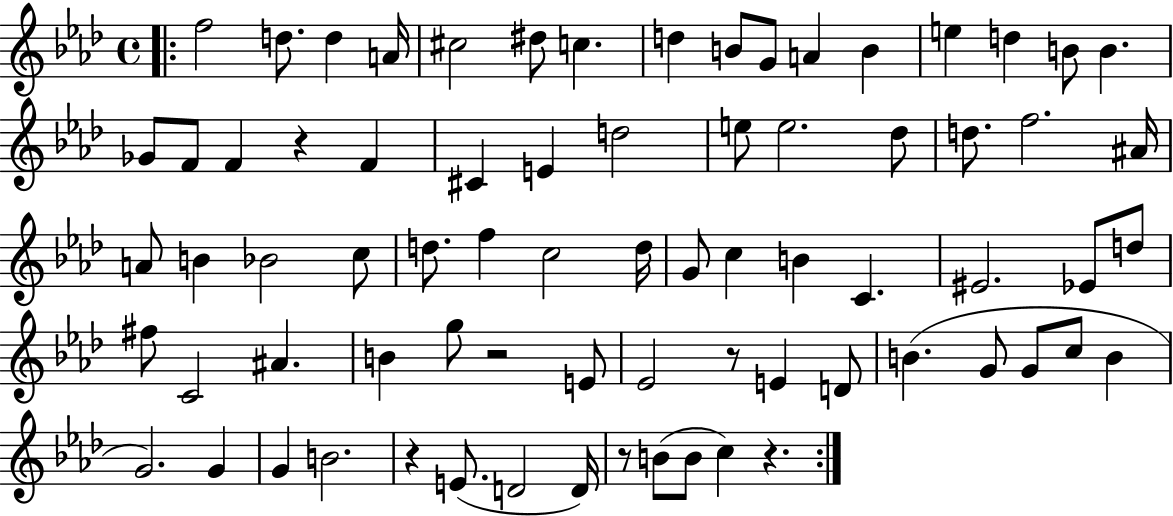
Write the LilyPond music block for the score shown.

{
  \clef treble
  \time 4/4
  \defaultTimeSignature
  \key aes \major
  \repeat volta 2 { \bar ".|:" f''2 d''8. d''4 a'16 | cis''2 dis''8 c''4. | d''4 b'8 g'8 a'4 b'4 | e''4 d''4 b'8 b'4. | \break ges'8 f'8 f'4 r4 f'4 | cis'4 e'4 d''2 | e''8 e''2. des''8 | d''8. f''2. ais'16 | \break a'8 b'4 bes'2 c''8 | d''8. f''4 c''2 d''16 | g'8 c''4 b'4 c'4. | eis'2. ees'8 d''8 | \break fis''8 c'2 ais'4. | b'4 g''8 r2 e'8 | ees'2 r8 e'4 d'8 | b'4.( g'8 g'8 c''8 b'4 | \break g'2.) g'4 | g'4 b'2. | r4 e'8.( d'2 d'16) | r8 b'8( b'8 c''4) r4. | \break }
}